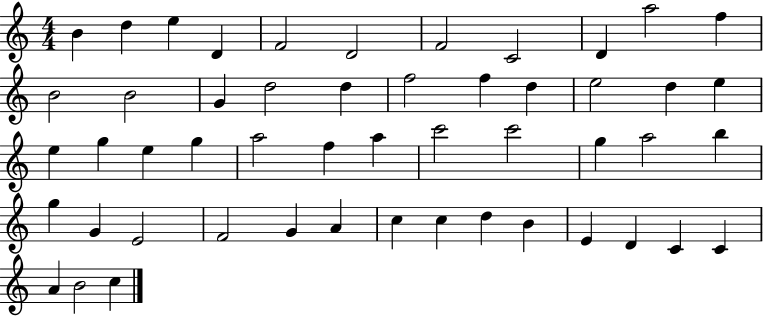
B4/q D5/q E5/q D4/q F4/h D4/h F4/h C4/h D4/q A5/h F5/q B4/h B4/h G4/q D5/h D5/q F5/h F5/q D5/q E5/h D5/q E5/q E5/q G5/q E5/q G5/q A5/h F5/q A5/q C6/h C6/h G5/q A5/h B5/q G5/q G4/q E4/h F4/h G4/q A4/q C5/q C5/q D5/q B4/q E4/q D4/q C4/q C4/q A4/q B4/h C5/q